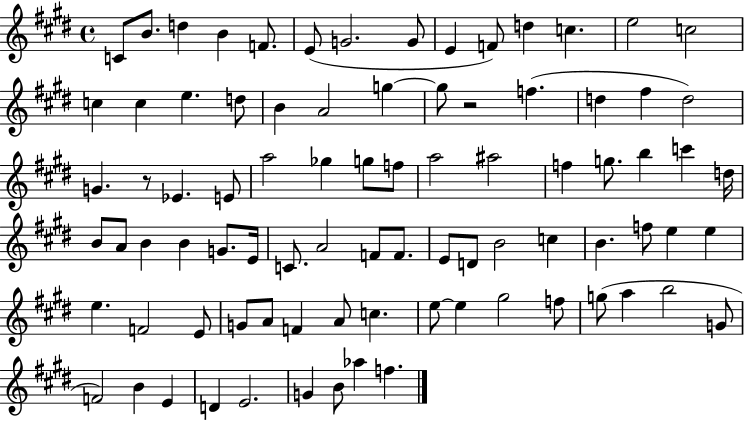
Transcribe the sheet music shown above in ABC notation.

X:1
T:
M:C
L:1/8
K:E
=C B3/2 =d2 B2 =F3/2 | (E =G6 =G | E2 =F) =d2 =c3 | e4 =c4 |
=c2 =c2 e3 =d | B2 A4 =g2- | =g z4 (=f3 | =d2 f2 =d4) |
=G3 z _E3 =E | a4 _g2 =g =f | a4 ^a4 | =f2 =g3/2 b2 =c'2 =d/2 |
B A B2 B2 =G3/2 E/2 | =C3/2 A4 =F =F3/2 | E =D B4 =c2 | B3 =f e2 e2 |
e3 =F4 E | =G A =F2 A =c3 | e- e2 g4 =f | (=g a2 b4 =G |
=F4) B2 E2 | =D2 E6 | =G2 B _a2 =f3 |]